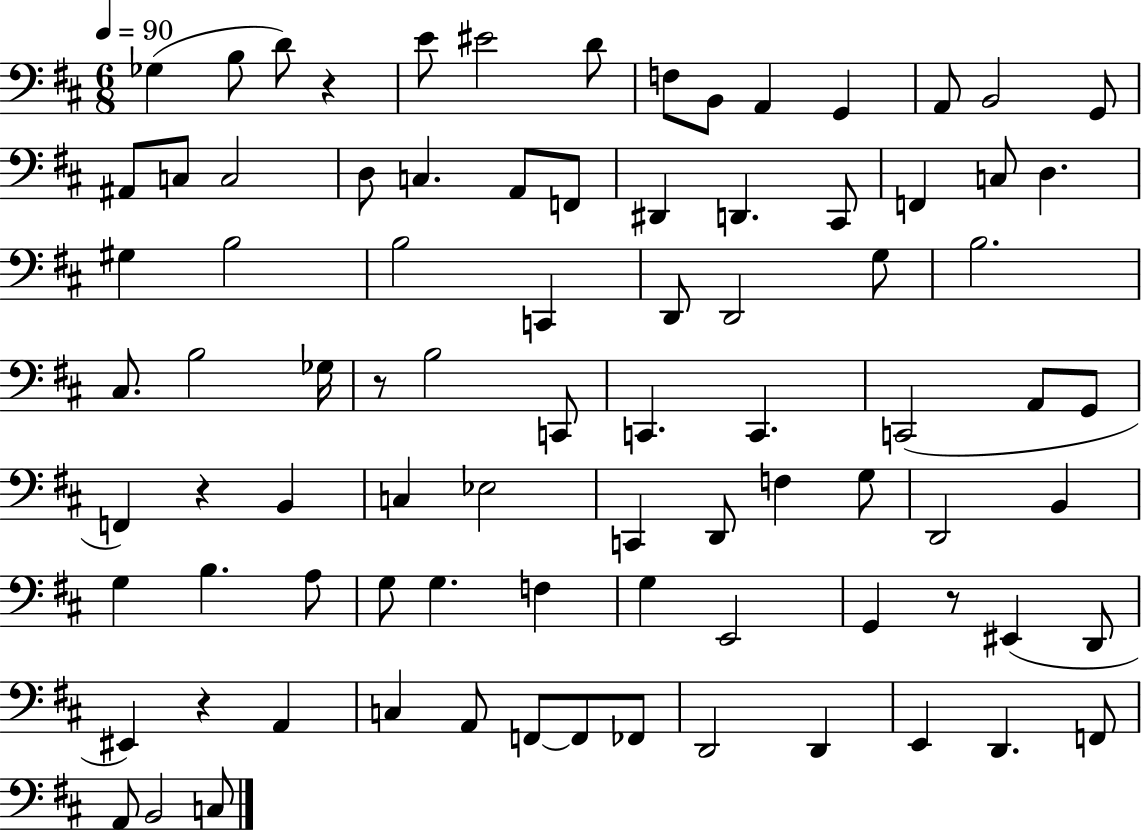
{
  \clef bass
  \numericTimeSignature
  \time 6/8
  \key d \major
  \tempo 4 = 90
  ges4( b8 d'8) r4 | e'8 eis'2 d'8 | f8 b,8 a,4 g,4 | a,8 b,2 g,8 | \break ais,8 c8 c2 | d8 c4. a,8 f,8 | dis,4 d,4. cis,8 | f,4 c8 d4. | \break gis4 b2 | b2 c,4 | d,8 d,2 g8 | b2. | \break cis8. b2 ges16 | r8 b2 c,8 | c,4. c,4. | c,2( a,8 g,8 | \break f,4) r4 b,4 | c4 ees2 | c,4 d,8 f4 g8 | d,2 b,4 | \break g4 b4. a8 | g8 g4. f4 | g4 e,2 | g,4 r8 eis,4( d,8 | \break eis,4) r4 a,4 | c4 a,8 f,8~ f,8 fes,8 | d,2 d,4 | e,4 d,4. f,8 | \break a,8 b,2 c8 | \bar "|."
}